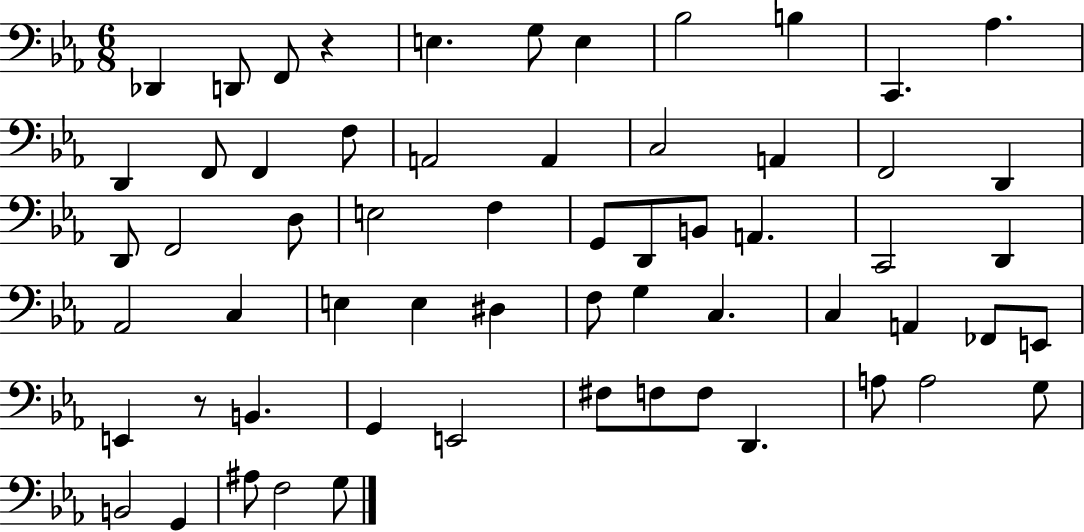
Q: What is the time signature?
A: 6/8